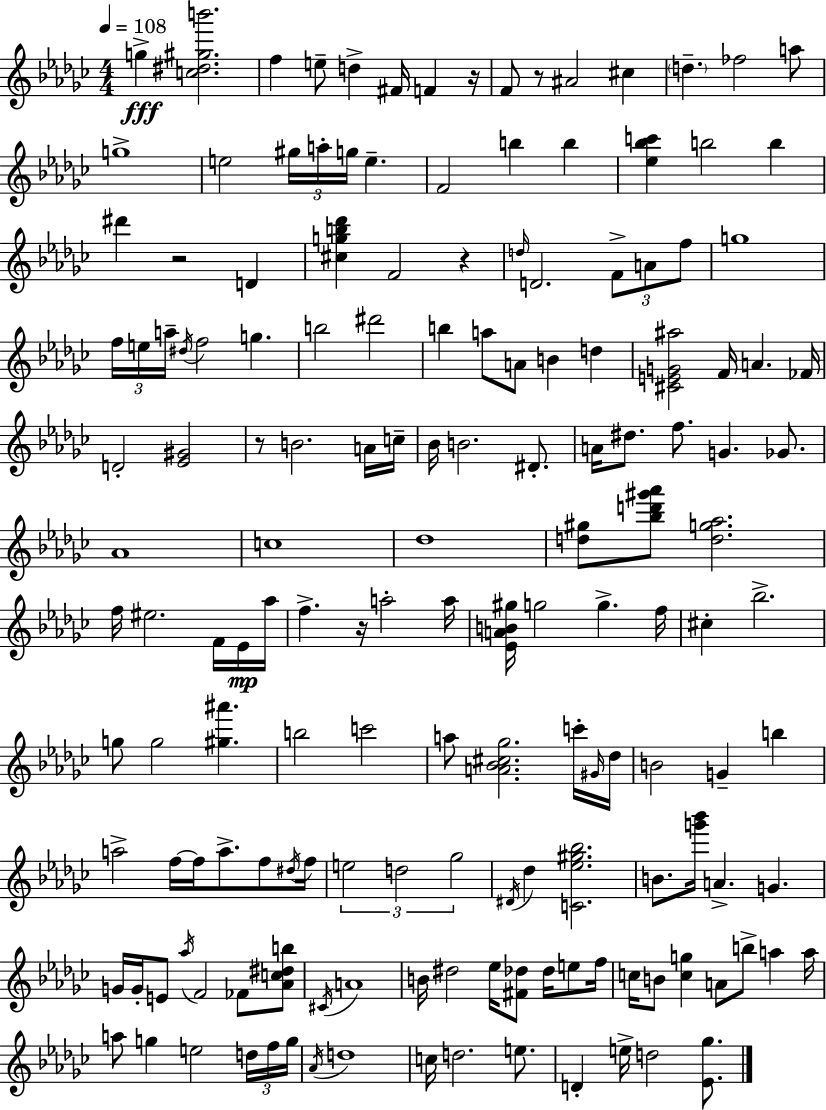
{
  \clef treble
  \numericTimeSignature
  \time 4/4
  \key ees \minor
  \tempo 4 = 108
  g''4->\fff <c'' dis'' gis'' b'''>2. | f''4 e''8-- d''4-> fis'16 f'4 r16 | f'8 r8 ais'2 cis''4 | \parenthesize d''4.-- fes''2 a''8 | \break g''1-> | e''2 \tuplet 3/2 { gis''16 a''16-. g''16 } e''4.-- | f'2 b''4 b''4 | <ees'' bes'' c'''>4 b''2 b''4 | \break dis'''4 r2 d'4 | <cis'' g'' b'' des'''>4 f'2 r4 | \grace { d''16 } d'2. \tuplet 3/2 { f'8-> a'8 f''8 } | g''1 | \break \tuplet 3/2 { f''16 e''16 a''16-- } \acciaccatura { dis''16 } f''2 g''4. | b''2 dis'''2 | b''4 a''8 a'8 b'4 d''4 | <cis' e' g' ais''>2 f'16 a'4. fes'16 | \break d'2-. <ees' gis'>2 | r8 b'2. a'16 c''16-- | bes'16 b'2. dis'8.-. | a'16 dis''8. f''8. g'4. ges'8. | \break aes'1 | c''1 | des''1 | <d'' gis''>8 <bes'' d''' gis''' aes'''>8 <d'' g'' aes''>2. | \break f''16 eis''2. f'16 ees'16\mp aes''16 | f''4.-> r16 a''2-. a''16 | <ees' a' b' gis''>16 g''2 g''4.-> f''16 | cis''4-. bes''2.-> | \break g''8 g''2 <gis'' ais'''>4. | b''2 c'''2 | a''8 <a' bes' cis'' ges''>2. c'''16-. \grace { gis'16 } des''16 | b'2 g'4-- b''4 | \break a''2-> f''16~ f''16 a''8.-> f''8 \acciaccatura { dis''16 } f''16 | \tuplet 3/2 { e''2 d''2 ges''2 } | \acciaccatura { dis'16 } des''4 <c' ees'' gis'' bes''>2. | b'8. <g''' bes'''>16 a'4.-> g'4. | \break g'16 g'16-. e'8 \acciaccatura { aes''16 } f'2 fes'8 <aes' c'' dis'' b''>8 | \acciaccatura { cis'16 } a'1 | b'16 dis''2 ees''16 <fis' des''>8 des''16 e''8 f''16 | c''16 b'8 <c'' g''>4 a'8 b''8-> a''4 a''16 | \break a''8 g''4 e''2 \tuplet 3/2 { d''16 f''16 g''16 } | \acciaccatura { aes'16 } d''1 | c''16 d''2. e''8. | d'4-. e''16-> d''2 <ees' ges''>8. | \break \bar "|."
}